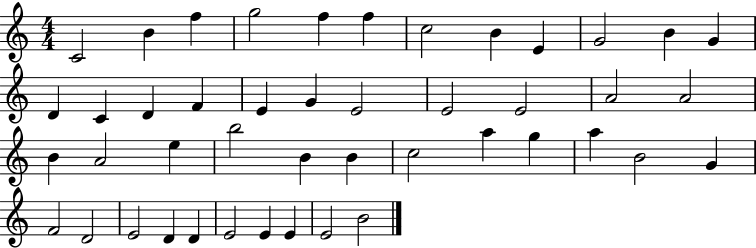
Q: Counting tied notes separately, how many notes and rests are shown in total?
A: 45